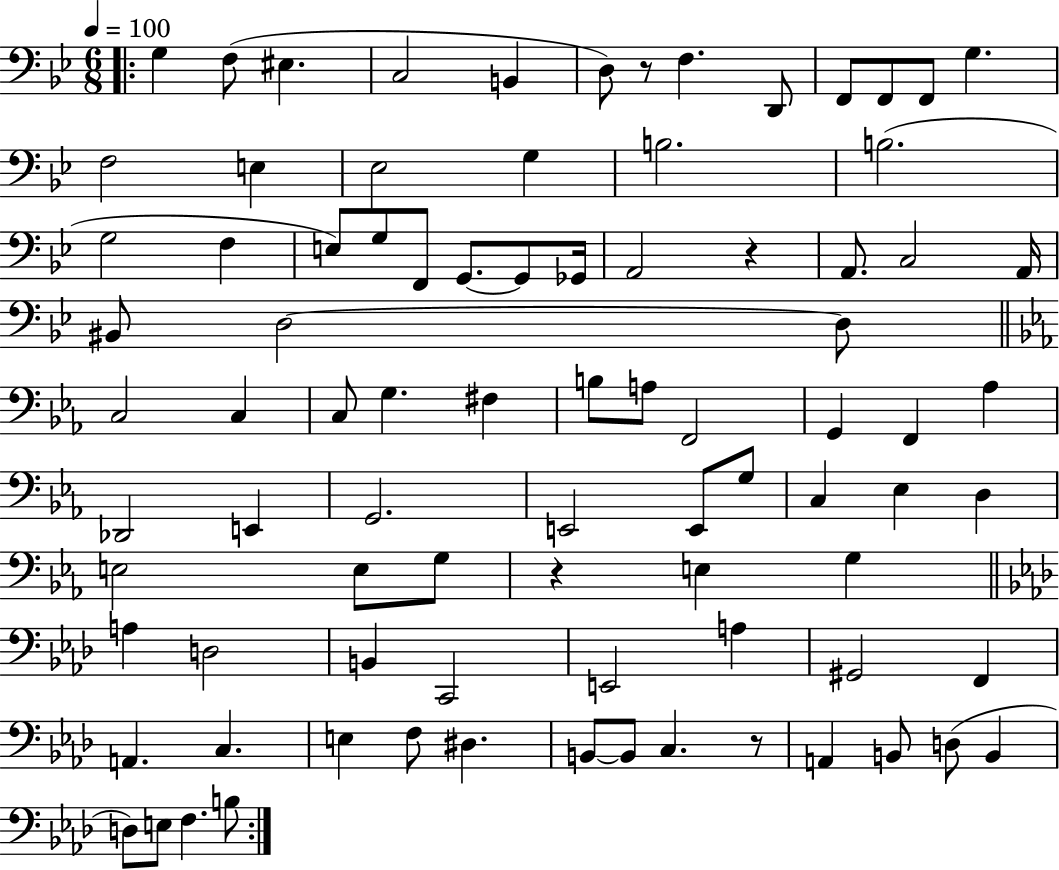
X:1
T:
M:6/8
L:1/8
Q:1/4=100
K:Bb clef=bass
|: G,2 (F, ^E,3 | C,4 =B,,2 | D,) z F,3 D,, | F,, F,, F,, G,3 |
F,4 =E,2 | E,4 G,2 | =B,6 | (=B,6 |
G,4 F,2 | =E,) G, F,, G,,3/2- G,, _G,,/2 | A,,4 z2 | A,,3/2 C,4 A,,/2 |
^B,, D,4- D, ||
K:Cm clef=bass
C,4 C,2 | C, G,3 ^F,2 | =B, =A, F,,4 | G,,2 F,,2 A,2 |
_D,,4 =E,,2 | G,,6 | =E,,4 =E,, G, | C,2 E,2 D,2 |
=E,4 =E, G, | z2 =E,2 G,2 ||
K:Ab clef=bass
=A,2 =D,4 | =B,,2 C,,4 | =E,,4 =A,2 | ^G,,4 F,,2 |
=A,,3 C,3 | =E,2 F, ^D,3 | =B,,- =B,, C,3 z | =A,,2 =B,, (=D, =B,,2 |
=D,) =E, F,3 =B, :|